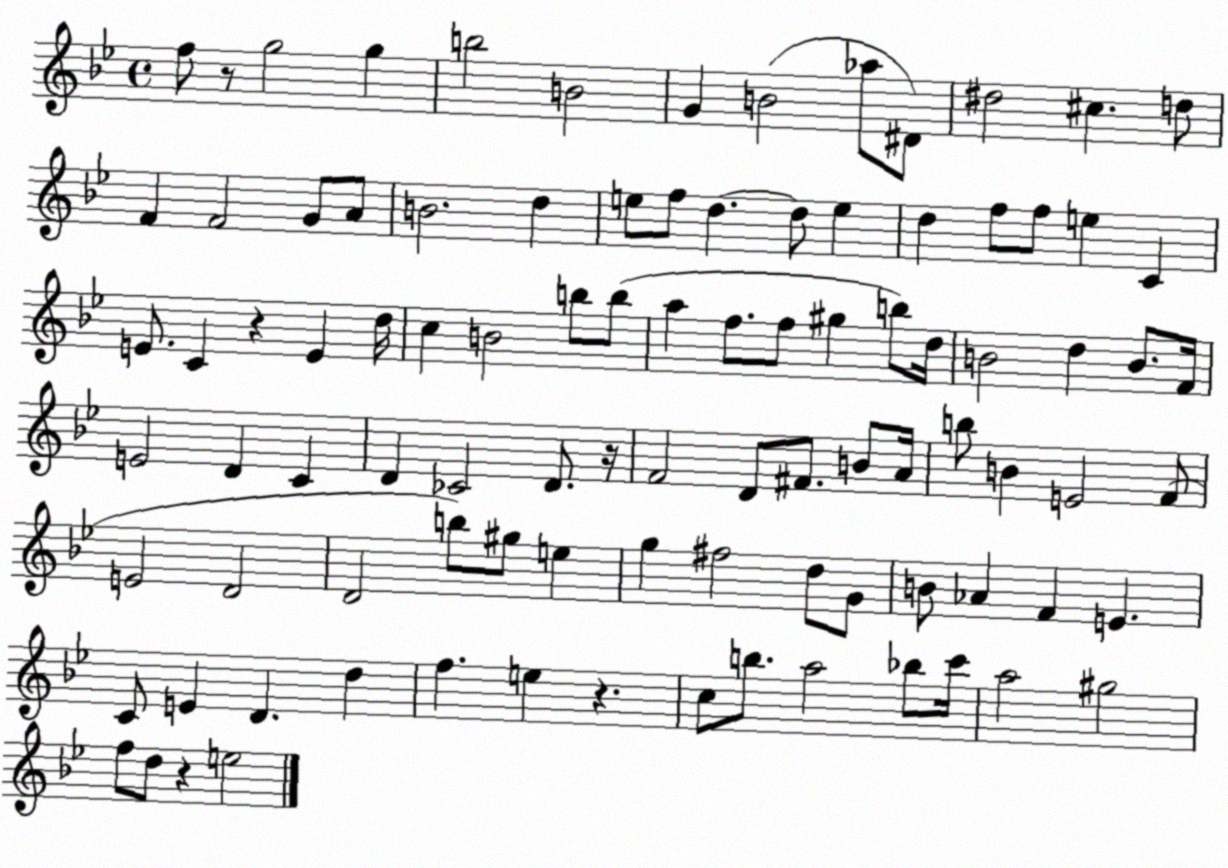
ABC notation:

X:1
T:
M:C
L:1/8
K:Bb
f z g4 g2 | =b4 =B4 | G2 (=B4 _a ^D) | ^d4 ^c3 =d |
F2 F4 G A | =B6 d2 | =e f d3- d =e2 | d2 f f =e2 C2 |
=E3/2 C2 z2 =E2 d/2 | c2 =B4 =b (=b | a2 f3/2 f ^g2 =b) d/2 | =B4 d2 =B3/2 F/2 |
=E4 D2 C2 | D2 _C4 D3/2 z/2 | F4 D ^F3/2 =B A/2 | =b =B2 =E4 (F |
=E4 D4 | D4 =b) ^g =e2 | g2 ^f4 d G | =B _A2 F2 =E3 |
C =E2 D3 d2 | f3 =e2 z3 | c =b3/2 a4 _b c'/2 | a4 ^g4 |
f d z2 =e4 |]